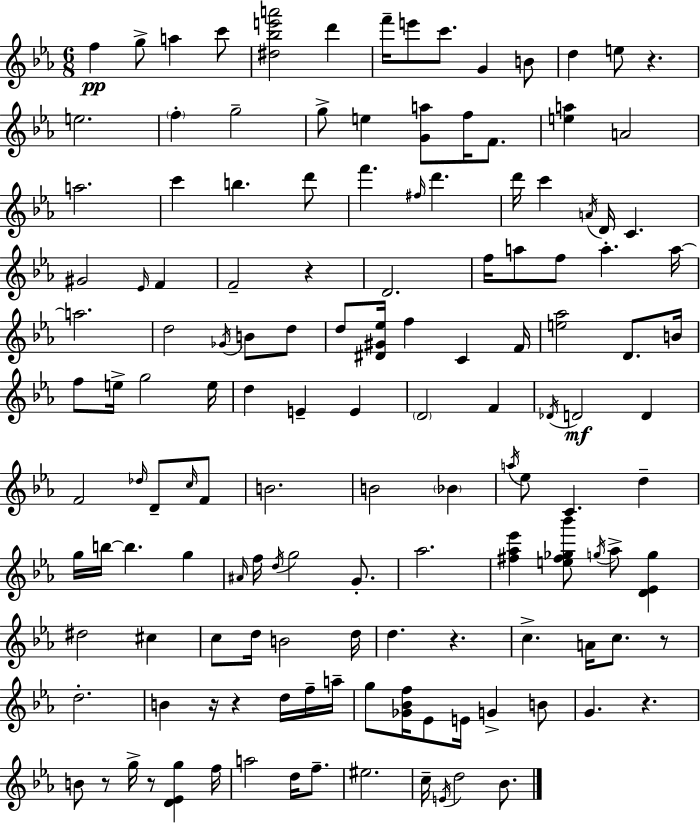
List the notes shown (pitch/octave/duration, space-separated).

F5/q G5/e A5/q C6/e [D#5,Bb5,E6,A6]/h D6/q F6/s E6/e C6/e. G4/q B4/e D5/q E5/e R/q. E5/h. F5/q G5/h G5/e E5/q [G4,A5]/e F5/s F4/e. [E5,A5]/q A4/h A5/h. C6/q B5/q. D6/e F6/q. {F#5/s} D6/q. D6/s C6/q {A4/s} D4/s C4/q. G#4/h {Eb4/s} F4/q F4/h R/q D4/h. F5/s A5/e F5/e A5/q. A5/s A5/h. D5/h {Gb4/s} B4/e D5/e D5/e [D#4,G#4,Eb5]/s F5/q C4/q F4/s [E5,Ab5]/h D4/e. B4/s F5/e E5/s G5/h E5/s D5/q E4/q E4/q D4/h F4/q {Db4/s} D4/h D4/q F4/h {Db5/s} D4/e {C5/s} F4/e B4/h. B4/h Bb4/q {A5/s} Eb5/e C4/q. D5/q G5/s B5/s B5/q. G5/q {A#4/s} F5/s {D5/s} G5/h G4/e. Ab5/h. [F#5,Ab5,Eb6]/q [E5,F#5,Gb5,Bb6]/e {G5/s} Ab5/e [D4,Eb4,G5]/q D#5/h C#5/q C5/e D5/s B4/h D5/s D5/q. R/q. C5/q. A4/s C5/e. R/e D5/h. B4/q R/s R/q D5/s F5/s A5/s G5/e [Gb4,Bb4,F5]/s Eb4/e E4/s G4/q B4/e G4/q. R/q. B4/e R/e G5/s R/e [D4,Eb4,G5]/q F5/s A5/h D5/s F5/e. E#5/h. C5/s {E4/s} D5/h Bb4/e.